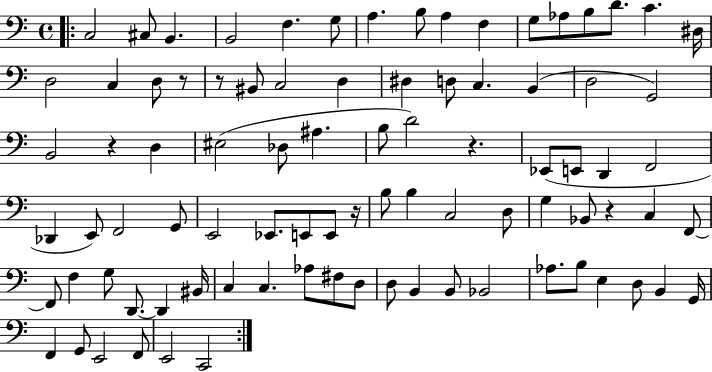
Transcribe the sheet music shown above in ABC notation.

X:1
T:
M:C
L:1/8
K:C clef=bass
|: C,4 ^C, B,,3 | B,,4 F,3 G, | A,3 B, A,2 F,2 | G, _A, B, D3/2 C3 ^D,/2 |
D,4 C,2 D, z | z ^B,, C,4 D,2 | ^D,2 =D, C,3 (B,,2 | D,4 G,,4) |
B,,4 z2 D,2 | (^E,4 _D, ^A,3 | B, D4) z3 | (_E,, =E,, D,,2 F,,4 |
_D,,2 E,,) F,,4 G,, | E,,4 _E,,3/2 =E,, =E,, z/2 | B, B,2 C,4 D, | G,2 _B,, z2 C,2 F,,- |
F,, F,2 G, D,,3/2- D,,2 ^B,,/2 | C,2 C,3 _A, ^F, D, | D, B,,2 B,, _B,,4 | _A,3/2 B, E,2 D, B,,2 G,,/2 |
F,,2 G,, E,,4 F,, | E,,4 C,,4 :|